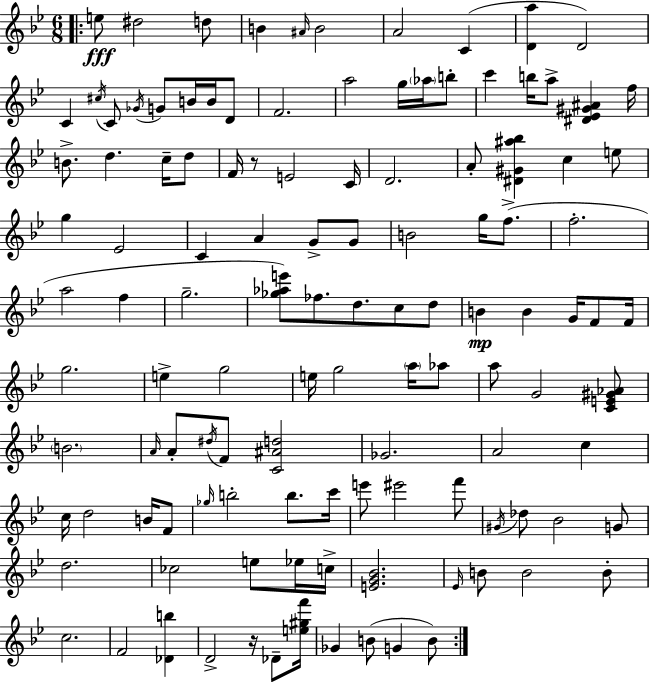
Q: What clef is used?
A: treble